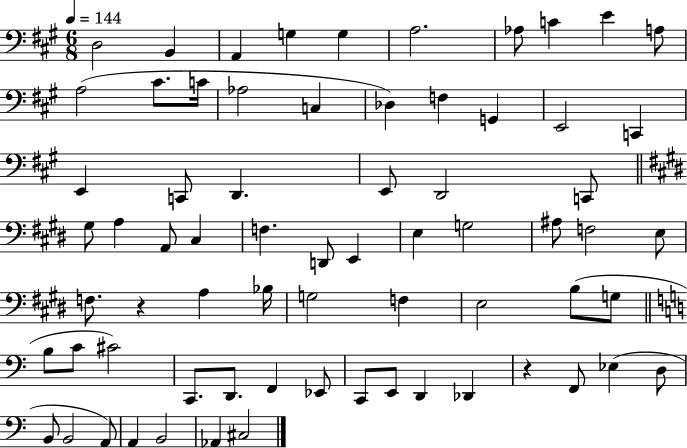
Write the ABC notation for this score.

X:1
T:
M:6/8
L:1/8
Q:1/4=144
K:A clef=bass
D,4 B,,2 | A,,2 =G,2 =G,2 | A,6 | _A, =C2 E2 =A, |
(A,4 C3/2 =C/2 | _A,4 =C,2 | _D,2) =F,2 =G,,2 | E,,4 =C,,2 |
E,,2 =C,, D,,3 | E,, D,,4 =C,, ||
K:E clef=bass
G, A,2 A,, C,2 | =F,3 =D,, E,,2 | E,2 =G,4 | ^A, =F,4 E, |
=F,3/2 z2 A,2 _B,/2 | =G,4 =F,2 | E,4 (B, =G, ||
K:C clef=bass
B, C ^C4) | C,,3/2 D,,3/2 F,,2 _E,, | C,, E,, D,,2 _D,,2 | z2 F,, (_E,2 D, |
B,, B,,4 A,,) | A,,2 B,,4 | _A,,2 ^C,4 |]